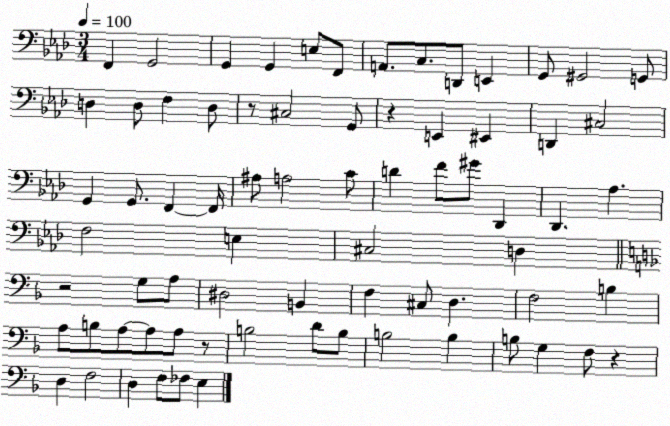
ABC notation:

X:1
T:
M:3/4
L:1/8
Q:1/4=100
K:Ab clef=bass
F,,2 G,,4 | G,,2 G,,2 =E, F,, | =A,,3/2 C,3/2 =D,, =E,,2 | G,, ^G,,4 =G,, |
=D,2 =D, F,2 =D, | z ^C,4 G,, | z2 =E,,2 ^E,,2 | =D,,2 ^C,4 |
G,,2 G,,3/2 F,,2- F,,/2 | ^A, =A,4 C | =D2 F ^G _D,,2 | D,,3 A,3 |
F,4 =E,2 | ^C,4 =D,2 ||
K:F clef=bass
z4 G, A, | ^D,4 =B,,2 | F,2 ^C, D,3 | F,4 =B,2 |
A, =B, A,- A, A, z | =B,4 D =B, | =B,4 =B,2 | =B, G,2 F, z2 |
D,2 F,4 | D,2 F, _F, E,2 |]